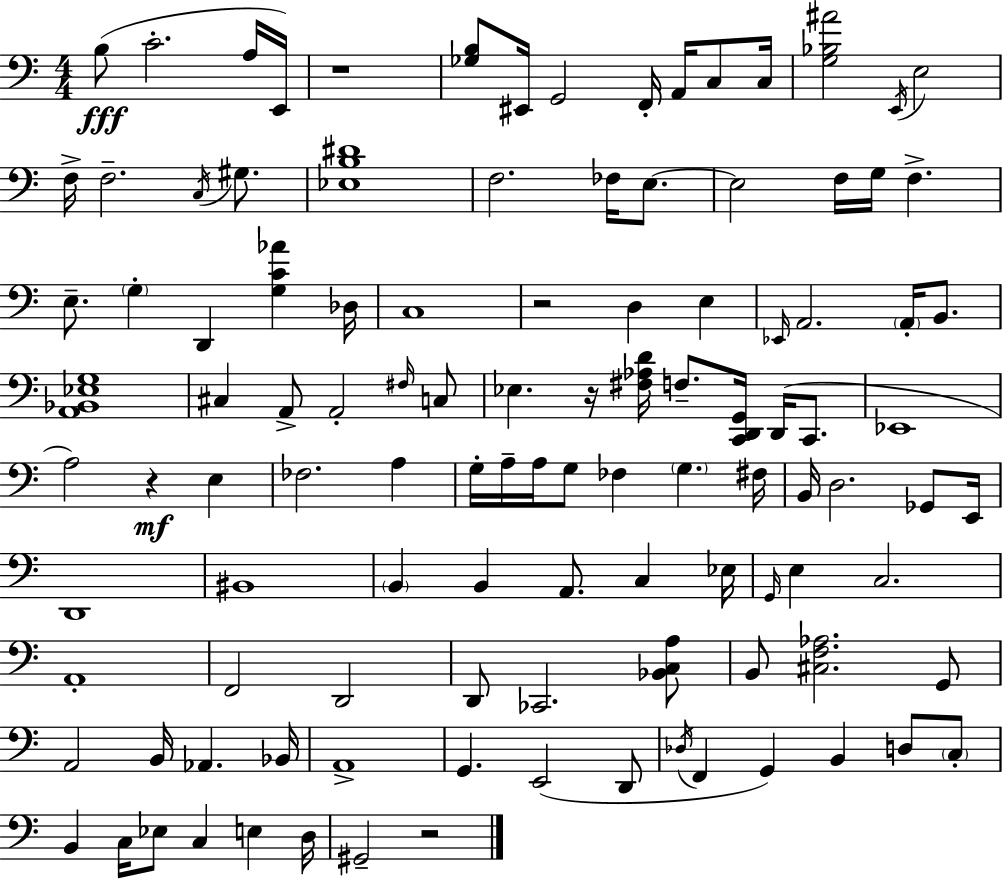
X:1
T:
M:4/4
L:1/8
K:C clef=bass
(!fff!B, .C6 A,/2 E,,/2) | z8 | [_G,B,] ^E,,/2 =G,,4 .F,,/2 A,,/2 C, C,/2 | [G,_B,^A]4 {/E,,/2} E,4 |
!accent!F,/2 !tenuto!F,6 {/C,/2} ^G,3/2 | [_E,B,^D]8 | F,6 _F,/2 E,3/2- | E,4 F,/2 G,/2 !accent!F,3 |
!tenuto!E,3/2 .G,2 D,,2 [G,C_A]2 _D,/2 | C,8 | z4 D,2 E,2 | {_E,,/2} A,,6 .A,,/2 B,,3/2 |
[A,,_B,,_E,G,]8 | ^C,2 !accent!A,, .A,,4 {^F,/2} =C, | _E,3 z/2 [^F,_A,D]/2 !tenuto!=F,3/2 [C,,D,,G,,]/2 (D,,/2 C,,3/2 | _E,,8 |
A,4) !mf!z2 E,2 | _F,6 A,2 | .G,/2 !tenuto!A,/2 A,/2 G, _F,2 G,3 ^F,/2 | B,,/2 D,6 _G,, E,,/2 |
D,,8 | ^B,,8 | B,,2 B,,2 A,,3/2 C,2 _E,/2 | {G,,/2} E,2 C,6 |
.A,,8 | F,,4 D,,4 | D,, _C,,6 [_B,,=C,A,] | B,, [^C,F,_A,]6 G,, |
A,,4 B,,/2 _A,,3 _B,,/2 | !accent!A,,8 | G,,3 (E,,4 D,, | {/_D,/2} F,,2 G,,2) B,,2 =D, .C, |
B,,2 C,/2 _E, C,2 =E,2 D,/2 | !tenuto!^G,,4 z4 |]